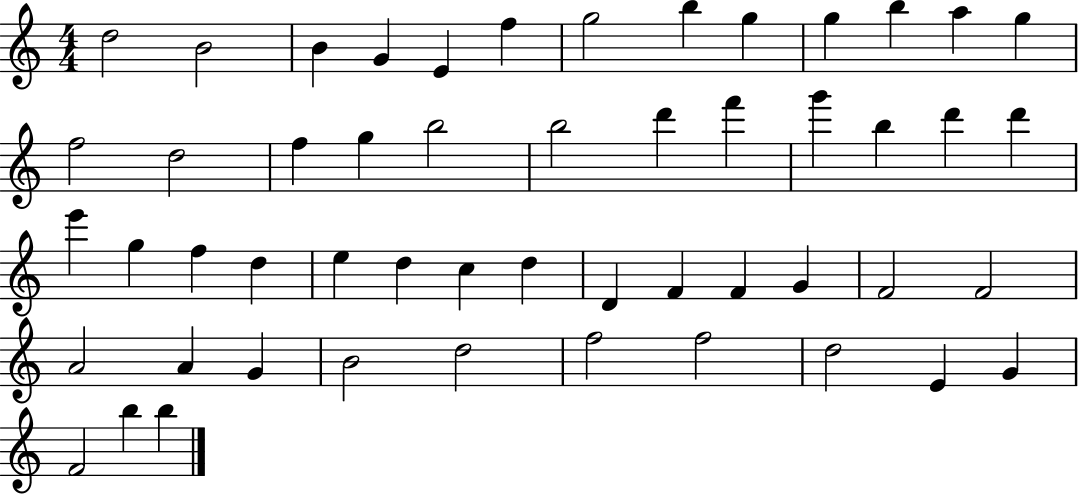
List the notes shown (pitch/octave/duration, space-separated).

D5/h B4/h B4/q G4/q E4/q F5/q G5/h B5/q G5/q G5/q B5/q A5/q G5/q F5/h D5/h F5/q G5/q B5/h B5/h D6/q F6/q G6/q B5/q D6/q D6/q E6/q G5/q F5/q D5/q E5/q D5/q C5/q D5/q D4/q F4/q F4/q G4/q F4/h F4/h A4/h A4/q G4/q B4/h D5/h F5/h F5/h D5/h E4/q G4/q F4/h B5/q B5/q